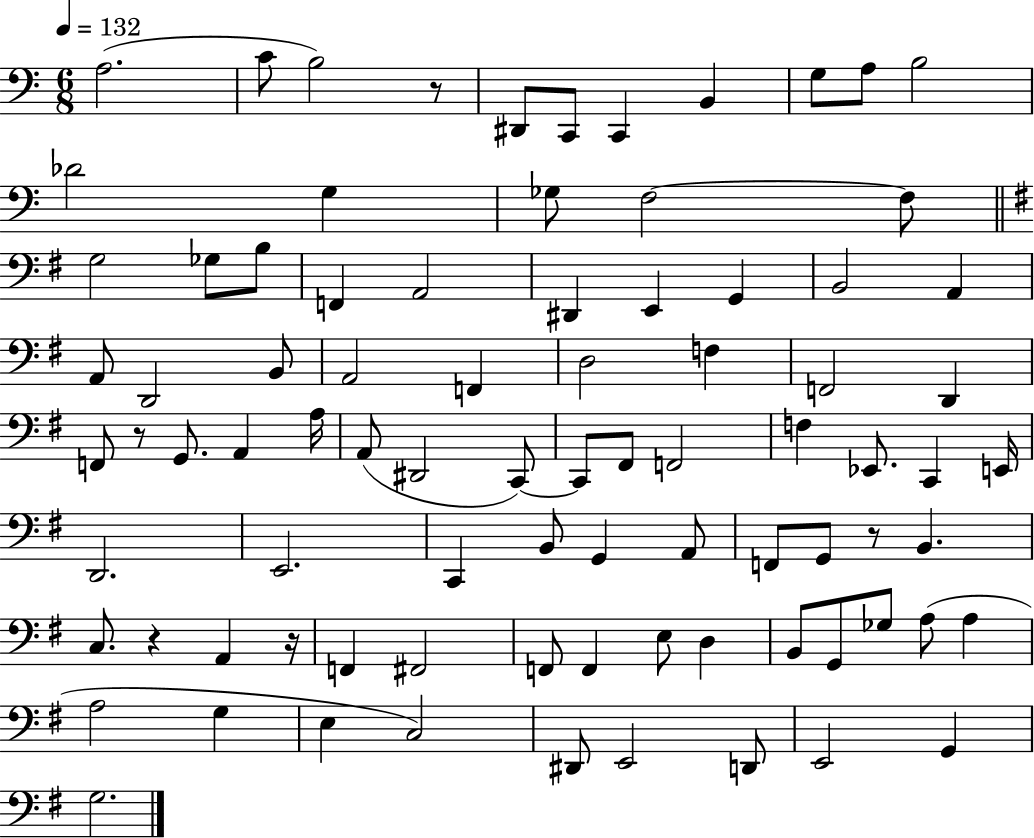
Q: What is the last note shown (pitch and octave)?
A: G3